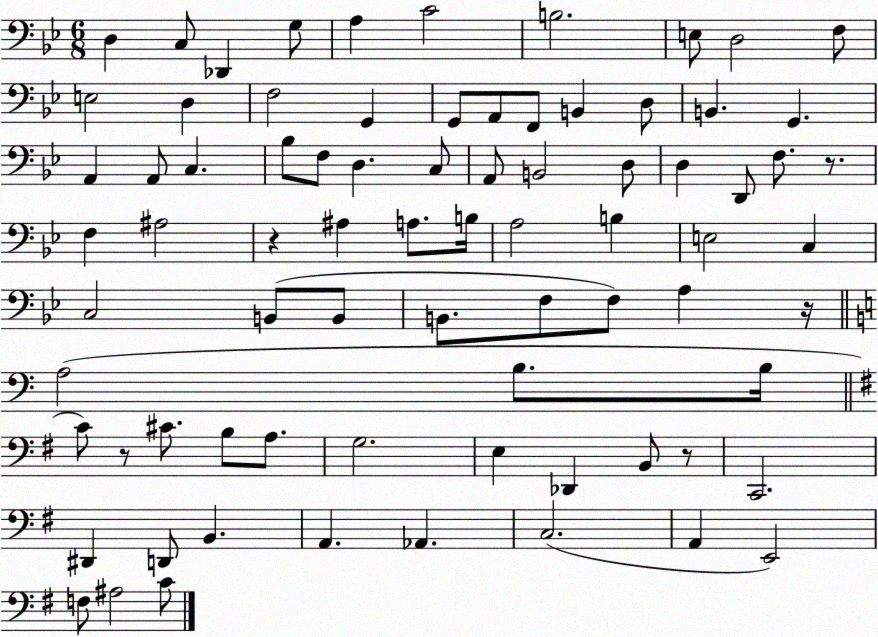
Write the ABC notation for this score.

X:1
T:
M:6/8
L:1/8
K:Bb clef=bass
D,2 C, _D,,2 G, | A,2 C4 | =B,6 | =E, D,4 F, |
=E,4 D,2 | F,4 G,,2 | G,, A,, F,, =B,,2 D, | =B,,3 G,,3 |
A,,2 A,, C,3 | B, F, D,3 C, | A,, =B,,4 D, | D,2 D,, F,3/2 z3/2 |
F,2 ^A,4 | z2 ^A,2 =A,3/2 =B,/2 | A,4 =B,2 | =E,4 C,2 |
C,4 (=B,, =B,, | =B,,3/2 F, F,) A,2 z/2 ||
K:C clef=bass
(A,4 B,3/2 B,/2 ||
K:G clef=bass
C) z ^C3/2 B, A,3/2 | G,6 | E,2 _D,,2 B,, z | C,,6 |
^D,,2 =D,, B,,3 | A,,3 _A,,3 | (C,6 | A,,2 E,,4) |
=F, ^A,4 C |]